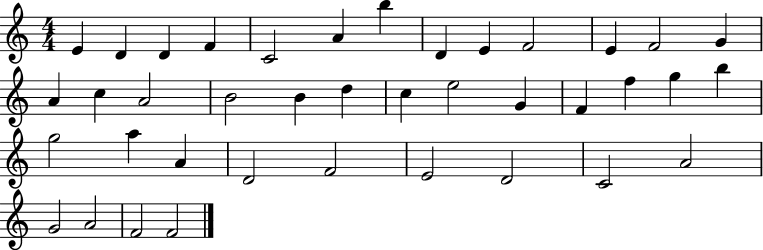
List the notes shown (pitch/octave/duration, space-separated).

E4/q D4/q D4/q F4/q C4/h A4/q B5/q D4/q E4/q F4/h E4/q F4/h G4/q A4/q C5/q A4/h B4/h B4/q D5/q C5/q E5/h G4/q F4/q F5/q G5/q B5/q G5/h A5/q A4/q D4/h F4/h E4/h D4/h C4/h A4/h G4/h A4/h F4/h F4/h